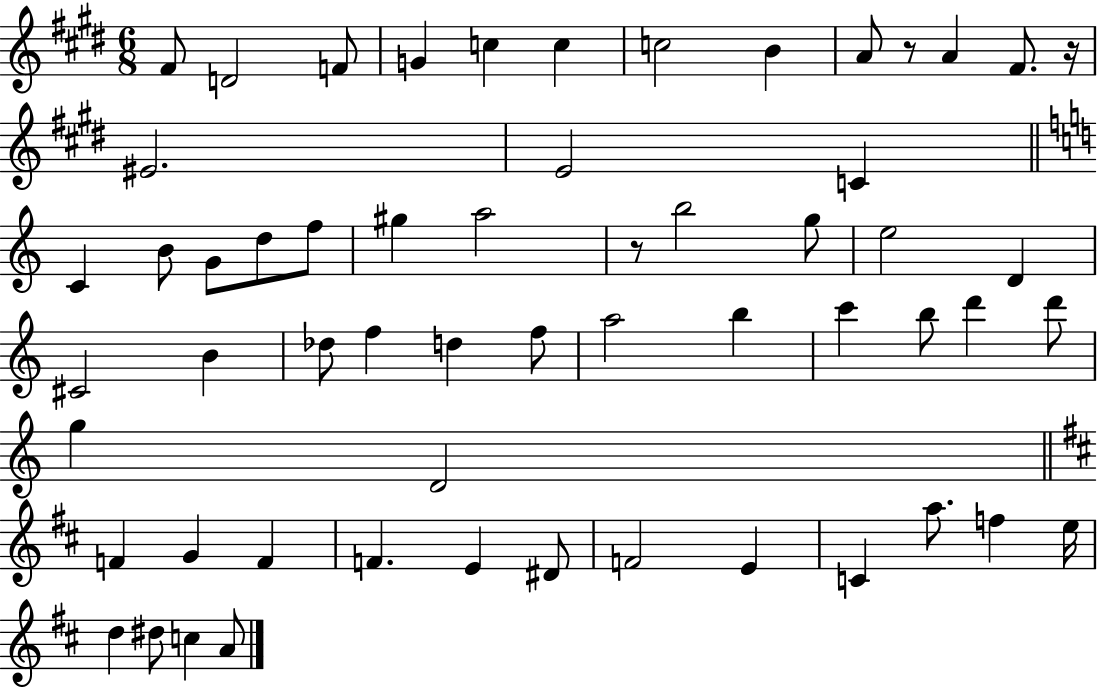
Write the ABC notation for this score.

X:1
T:
M:6/8
L:1/8
K:E
F =D4 =F | =G2 =c2 =c2 | =c4 B2 | A z A2 F3/2 z/2 |
^E6 | E4 =C2 ||
K:C
C2 B G d f | ^g2 a4 | z b4 g | e4 D2 |
^C4 B2 | _d f2 =d2 f | a4 b2 | c'2 b d'2 d' |
g2 D4 ||
K:Bm
=F2 G2 =F2 | =F3 E2 ^D | =F4 E2 | =C2 a3/2 =f2 e/2 |
d2 ^d =c2 A |]